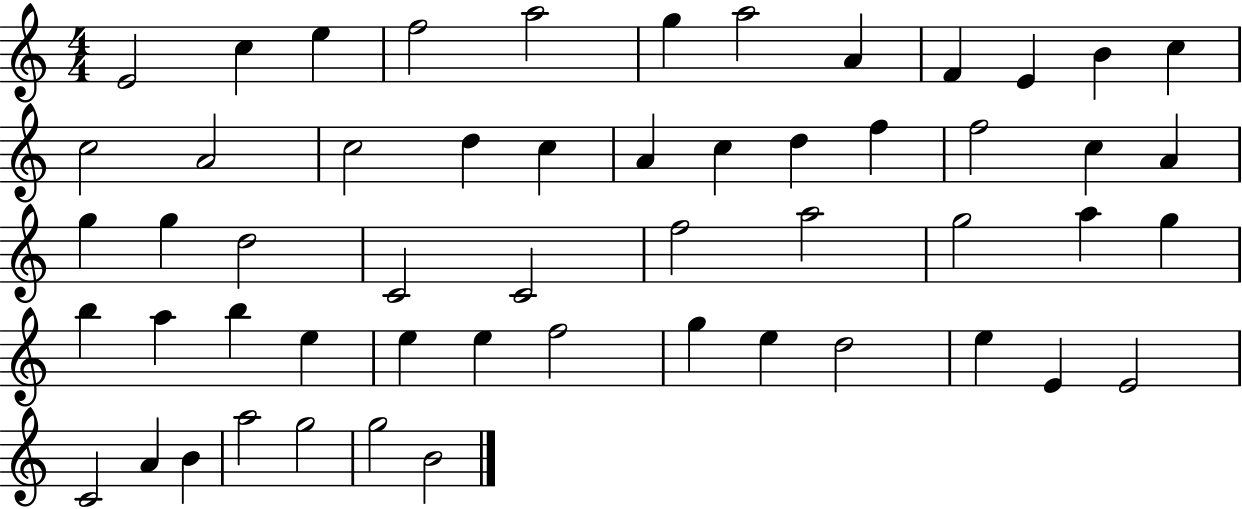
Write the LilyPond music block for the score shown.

{
  \clef treble
  \numericTimeSignature
  \time 4/4
  \key c \major
  e'2 c''4 e''4 | f''2 a''2 | g''4 a''2 a'4 | f'4 e'4 b'4 c''4 | \break c''2 a'2 | c''2 d''4 c''4 | a'4 c''4 d''4 f''4 | f''2 c''4 a'4 | \break g''4 g''4 d''2 | c'2 c'2 | f''2 a''2 | g''2 a''4 g''4 | \break b''4 a''4 b''4 e''4 | e''4 e''4 f''2 | g''4 e''4 d''2 | e''4 e'4 e'2 | \break c'2 a'4 b'4 | a''2 g''2 | g''2 b'2 | \bar "|."
}